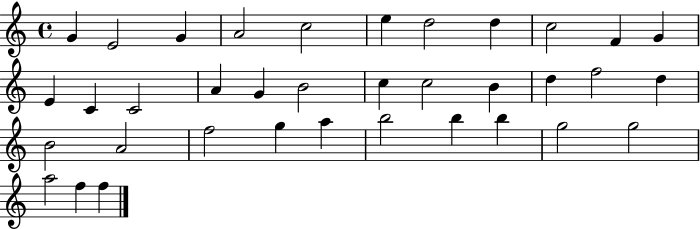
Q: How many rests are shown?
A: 0